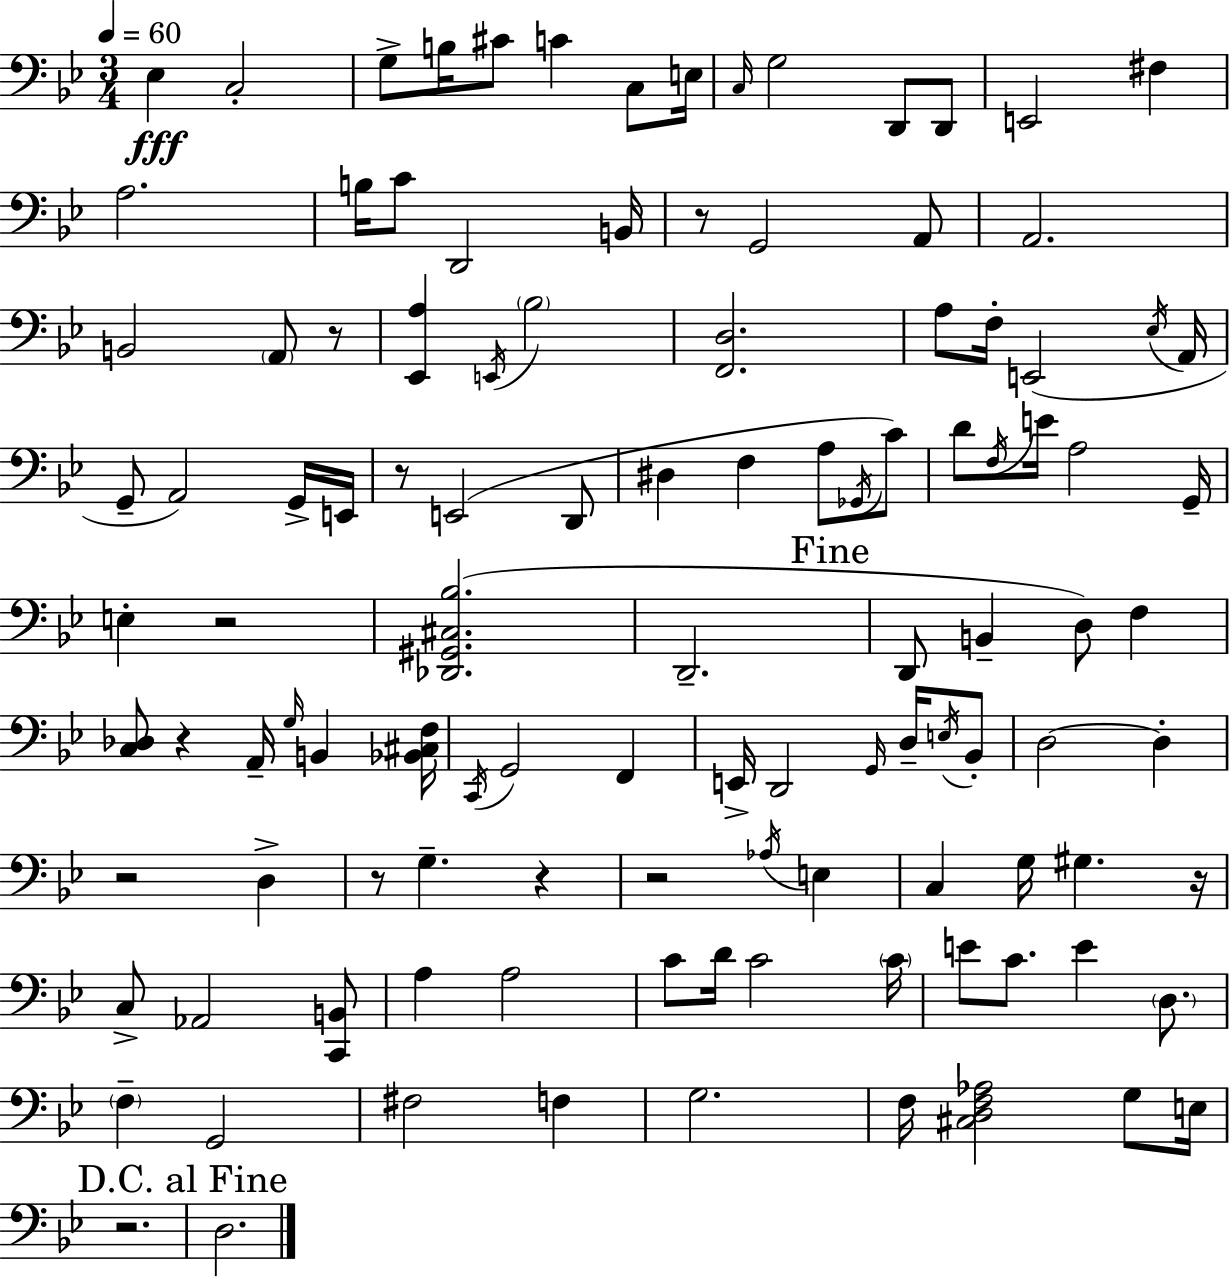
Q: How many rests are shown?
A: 11